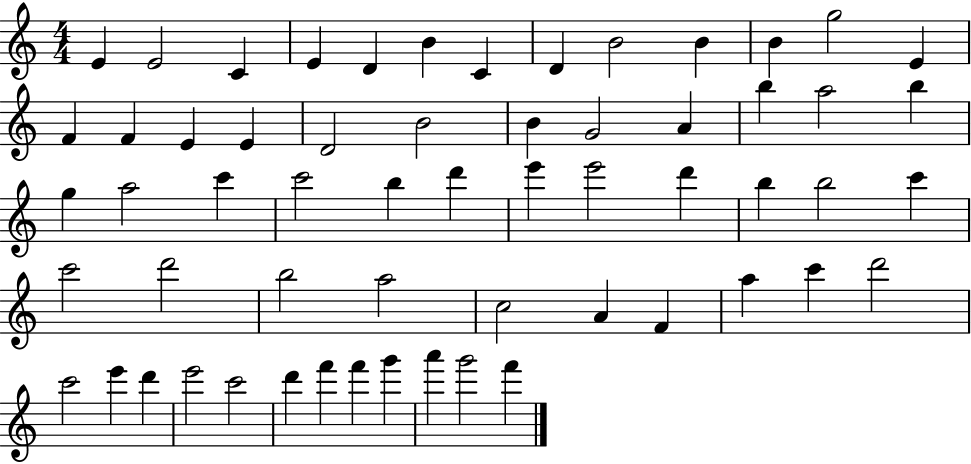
{
  \clef treble
  \numericTimeSignature
  \time 4/4
  \key c \major
  e'4 e'2 c'4 | e'4 d'4 b'4 c'4 | d'4 b'2 b'4 | b'4 g''2 e'4 | \break f'4 f'4 e'4 e'4 | d'2 b'2 | b'4 g'2 a'4 | b''4 a''2 b''4 | \break g''4 a''2 c'''4 | c'''2 b''4 d'''4 | e'''4 e'''2 d'''4 | b''4 b''2 c'''4 | \break c'''2 d'''2 | b''2 a''2 | c''2 a'4 f'4 | a''4 c'''4 d'''2 | \break c'''2 e'''4 d'''4 | e'''2 c'''2 | d'''4 f'''4 f'''4 g'''4 | a'''4 g'''2 f'''4 | \break \bar "|."
}